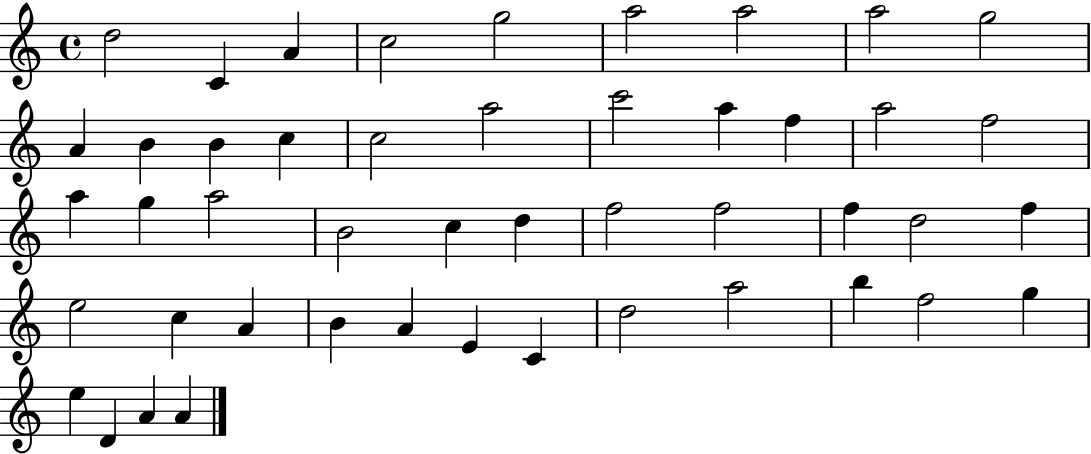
D5/h C4/q A4/q C5/h G5/h A5/h A5/h A5/h G5/h A4/q B4/q B4/q C5/q C5/h A5/h C6/h A5/q F5/q A5/h F5/h A5/q G5/q A5/h B4/h C5/q D5/q F5/h F5/h F5/q D5/h F5/q E5/h C5/q A4/q B4/q A4/q E4/q C4/q D5/h A5/h B5/q F5/h G5/q E5/q D4/q A4/q A4/q